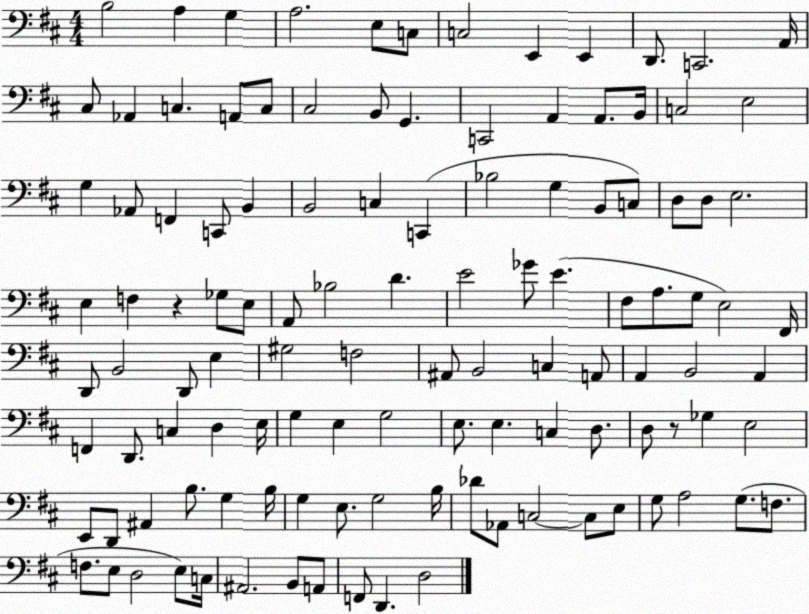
X:1
T:
M:4/4
L:1/8
K:D clef=bass
B,4 A,2 G,2 | A,6 E, =C, | =C,4 E,,2 E,,2 | D,,3/2 =C,,6 A,,/2 |
C, _A,,2 =C,3 =A,, =C, | C,4 B,, G,,3 | =C,,4 A,,2 A,,3/2 B,,/2 | =C,4 E,4 |
G,2 _A,, =F,,2 =C,, B,,2 | B,,4 =C,2 (=C,,2 | _B,4 G,2 =B,, =C,) | D, D, E,6 |
E,2 =F,2 z2 _G, E, | A,, _B,4 D3 | E4 _G (E3 | F, A,3/2 G, E,4) F,,/2 |
D,, B,,4 D,, E,2 | ^G,4 =F,4 | ^A,, B,,4 =C,2 =A,, | A,,2 B,,4 A,,2 |
=F,,2 D,,3/2 =C,2 D,2 E,/2 | G,2 E,2 G,4 | E,3/2 E,3 =C,2 D,3/2 | D, z _G,2 E,4 |
E,, D,, ^A,,2 B,3/2 G,2 B,/2 | G,2 E,3/2 G,4 B,/2 | _D _A,, =C,4- =C, E, | G, A,4 (G,3/2 =F,3/2 |
=F,3/2 E, D,4 E,) =C,/2 | ^A,,6 B,, =A,, | =F,, D,,3 D,4 |]